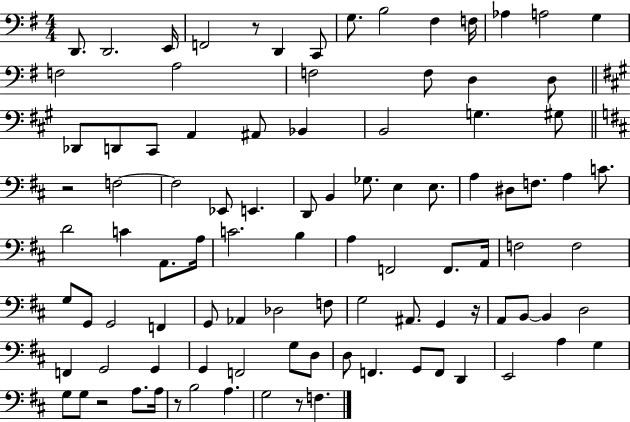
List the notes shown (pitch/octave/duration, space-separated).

D2/e. D2/h. E2/s F2/h R/e D2/q C2/e G3/e. B3/h F#3/q F3/s Ab3/q A3/h G3/q F3/h A3/h F3/h F3/e D3/q D3/e Db2/e D2/e C#2/e A2/q A#2/e Bb2/q B2/h G3/q. G#3/e R/h F3/h F3/h Eb2/e E2/q. D2/e B2/q Gb3/e. E3/q E3/e. A3/q D#3/e F3/e. A3/q C4/e. D4/h C4/q A2/e. A3/s C4/h. B3/q A3/q F2/h F2/e. A2/s F3/h F3/h G3/e G2/e G2/h F2/q G2/e Ab2/q Db3/h F3/e G3/h A#2/e. G2/q R/s A2/e B2/e B2/q D3/h F2/q G2/h G2/q G2/q F2/h G3/e D3/e D3/e F2/q. G2/e F2/e D2/q E2/h A3/q G3/q G3/e G3/e R/h A3/e. A3/s R/e B3/h A3/q. G3/h R/e F3/q.